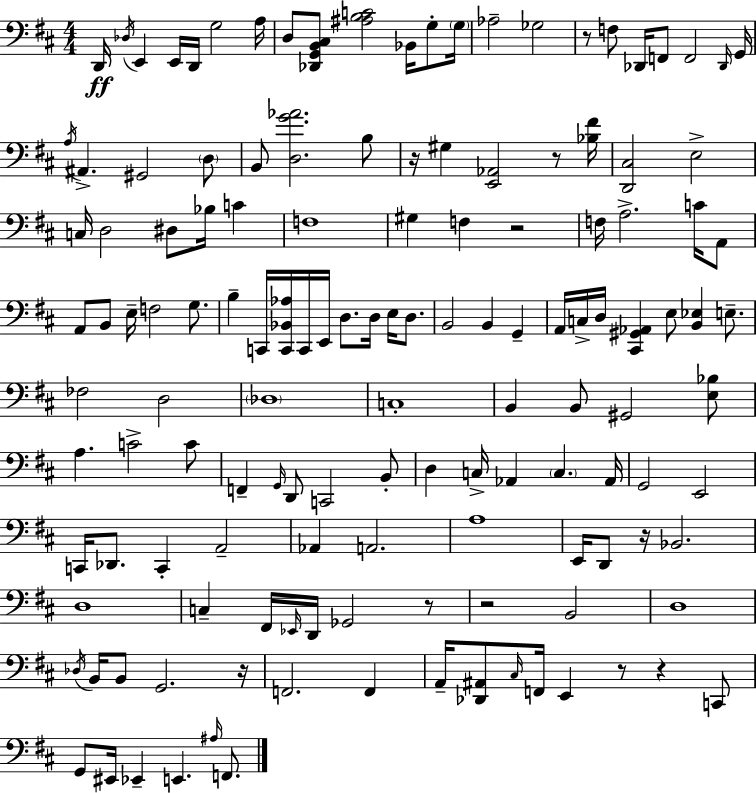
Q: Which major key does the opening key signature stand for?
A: D major